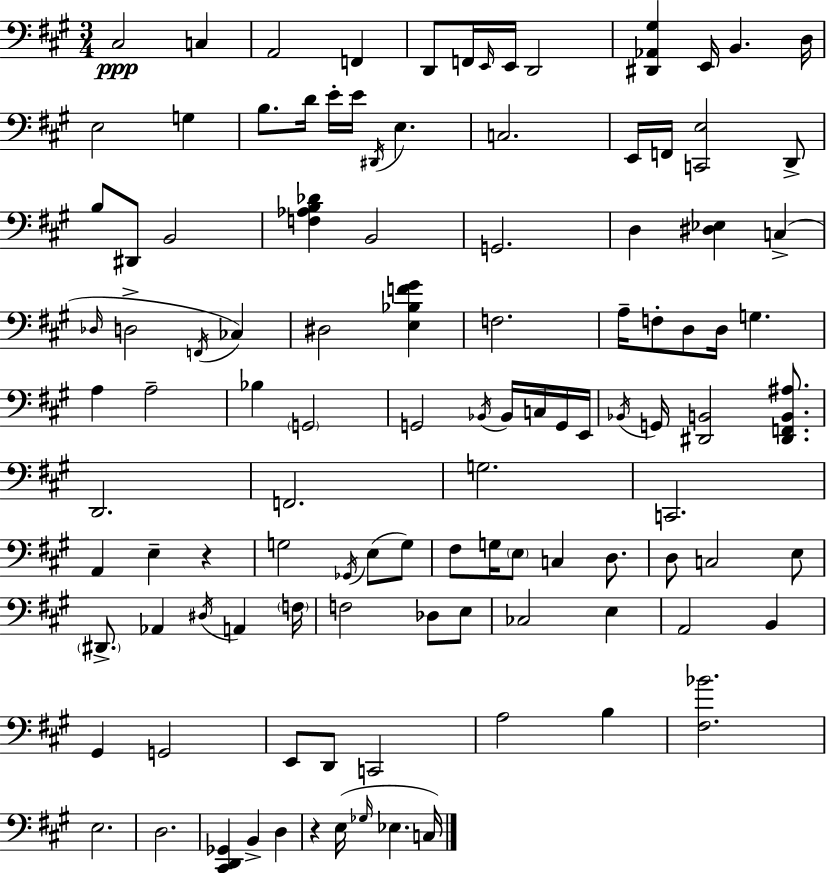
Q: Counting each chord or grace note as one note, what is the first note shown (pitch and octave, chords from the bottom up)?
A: C#3